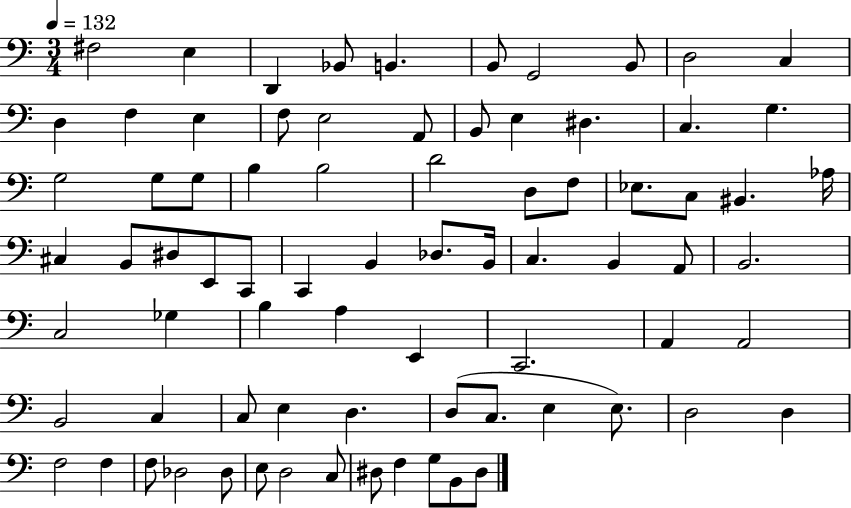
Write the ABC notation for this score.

X:1
T:
M:3/4
L:1/8
Q:1/4=132
K:C clef=bass
^F,4 E,2 | D,,2 _B,, =B,,3 | B,, G,,4 B,, | D,4 C,2 |
D,2 F,2 E,2 | F, E,4 A,, | B,, E,2 ^D,3 | C,3 G,3 |
G,4 G, G, | B,2 B,4 | D4 D, F, | _E,3/2 C, ^B,,3 _A,/2 |
^C,2 B,, ^D, E,, =C,, | C,,2 B,,2 _D,3/2 B,,/2 | C,3 B,,2 A,, | B,,6 |
C,4 _G,2 | B,2 A,2 E,,2 | C,,6 | A,,2 A,,4 |
B,,4 C,2 | C, E,2 D,3 | (D, C,3/2 E,2 E,3/2) | D,4 D,2 |
F,4 F,2 | F, _D,4 _D, | E, D,4 C, | ^D, F,2 G, B,, ^D, |]